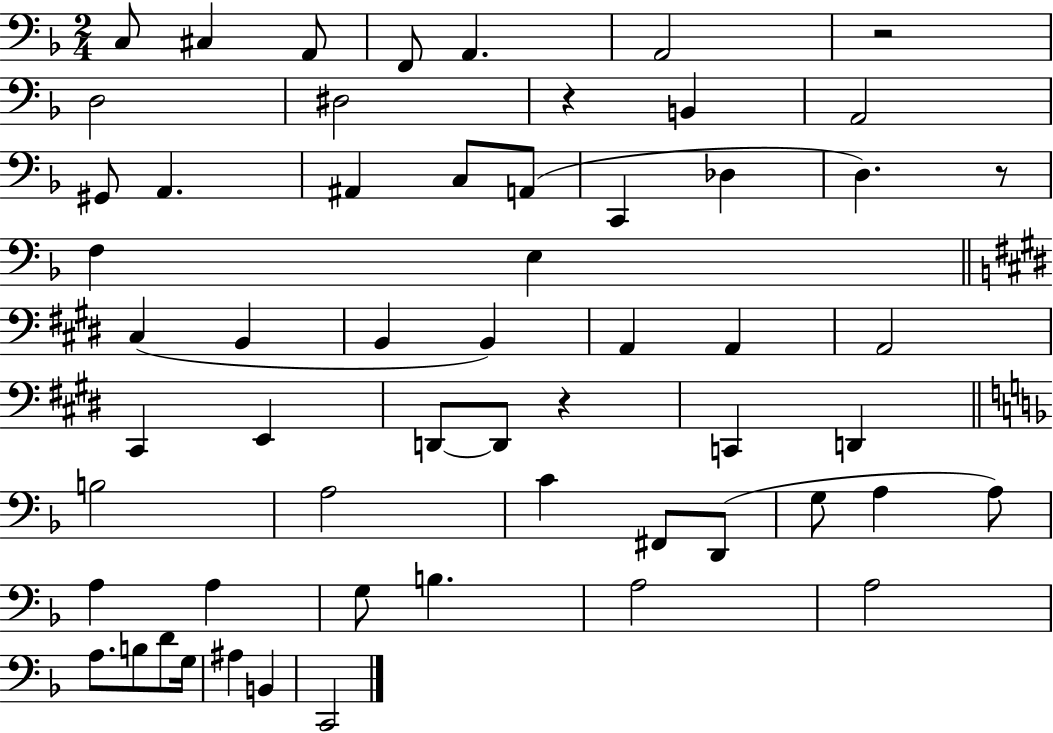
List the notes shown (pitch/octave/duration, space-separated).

C3/e C#3/q A2/e F2/e A2/q. A2/h R/h D3/h D#3/h R/q B2/q A2/h G#2/e A2/q. A#2/q C3/e A2/e C2/q Db3/q D3/q. R/e F3/q E3/q C#3/q B2/q B2/q B2/q A2/q A2/q A2/h C#2/q E2/q D2/e D2/e R/q C2/q D2/q B3/h A3/h C4/q F#2/e D2/e G3/e A3/q A3/e A3/q A3/q G3/e B3/q. A3/h A3/h A3/e. B3/e D4/e G3/s A#3/q B2/q C2/h